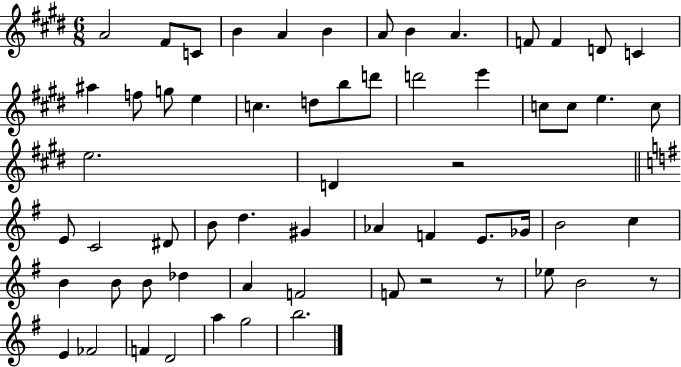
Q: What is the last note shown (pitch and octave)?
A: B5